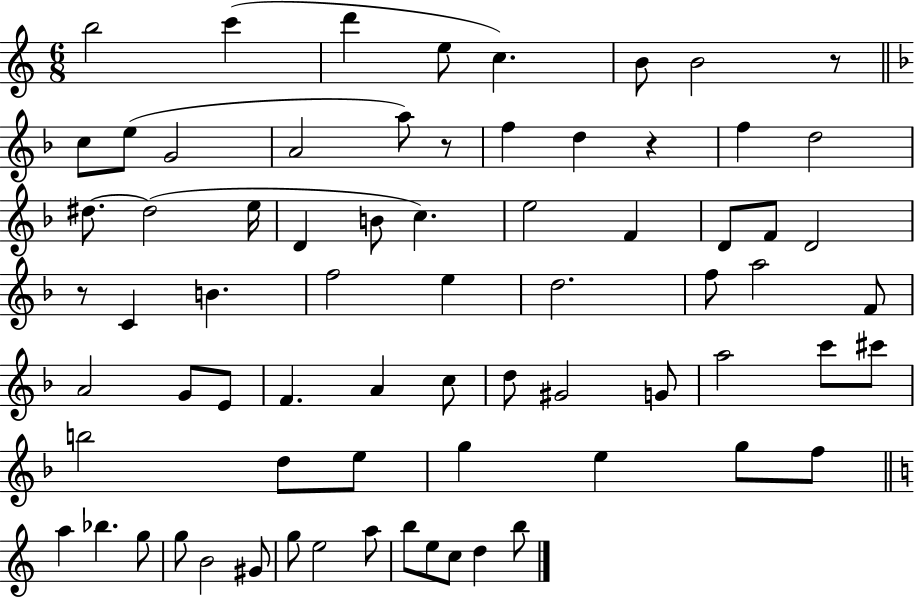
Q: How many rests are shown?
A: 4